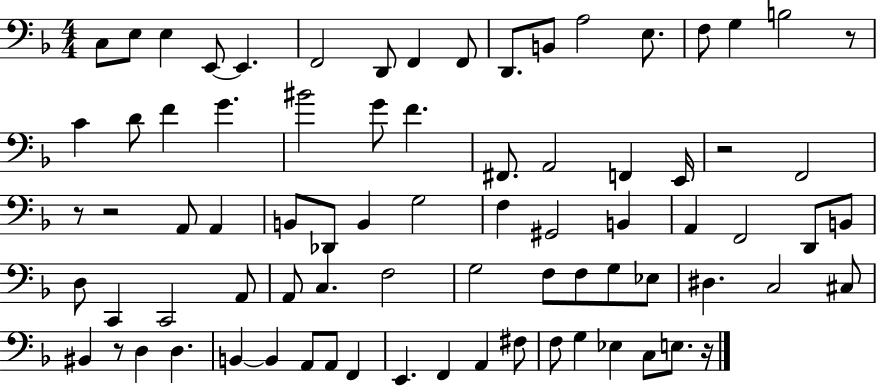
C3/e E3/e E3/q E2/e E2/q. F2/h D2/e F2/q F2/e D2/e. B2/e A3/h E3/e. F3/e G3/q B3/h R/e C4/q D4/e F4/q G4/q. B#4/h G4/e F4/q. F#2/e. A2/h F2/q E2/s R/h F2/h R/e R/h A2/e A2/q B2/e Db2/e B2/q G3/h F3/q G#2/h B2/q A2/q F2/h D2/e B2/e D3/e C2/q C2/h A2/e A2/e C3/q. F3/h G3/h F3/e F3/e G3/e Eb3/e D#3/q. C3/h C#3/e B#2/q R/e D3/q D3/q. B2/q B2/q A2/e A2/e F2/q E2/q. F2/q A2/q F#3/e F3/e G3/q Eb3/q C3/e E3/e. R/s